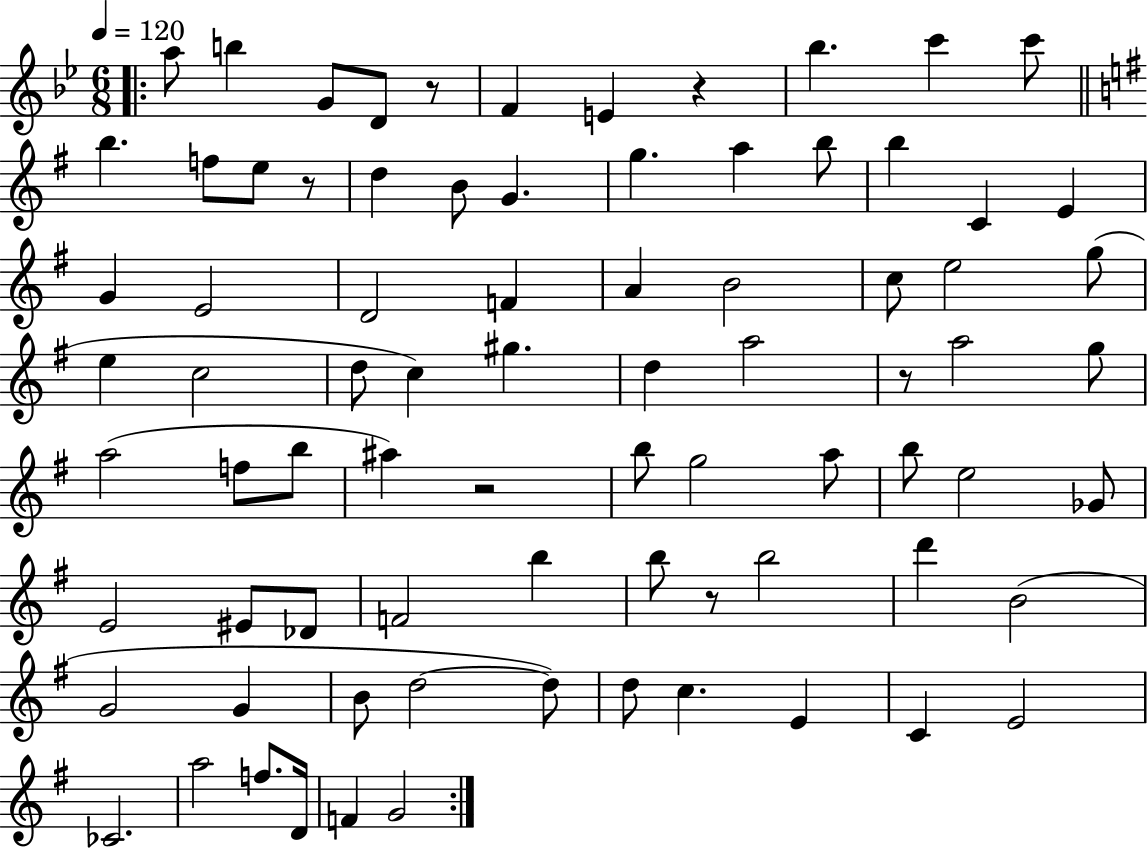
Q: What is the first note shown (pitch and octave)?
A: A5